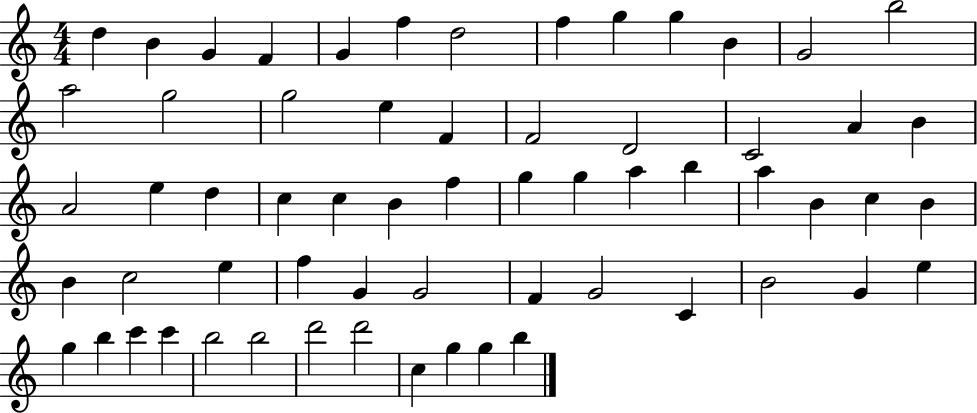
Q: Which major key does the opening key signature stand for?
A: C major